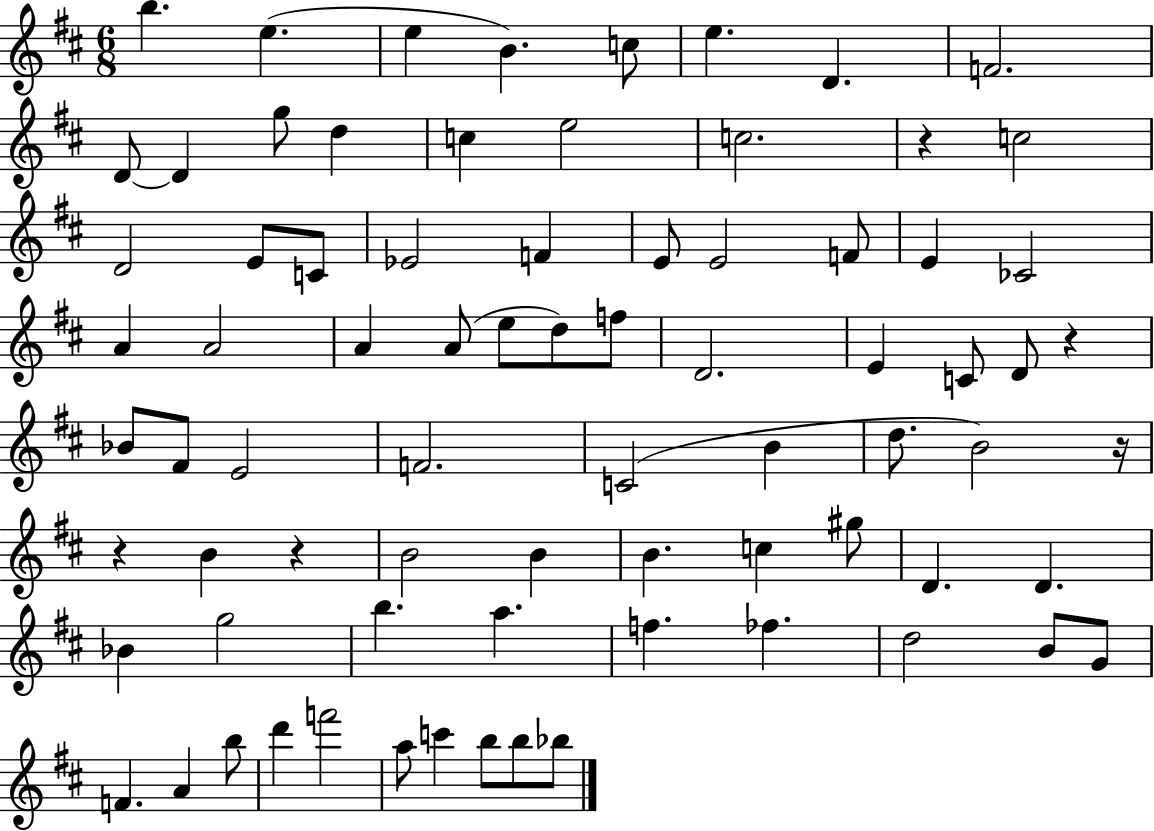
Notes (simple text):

B5/q. E5/q. E5/q B4/q. C5/e E5/q. D4/q. F4/h. D4/e D4/q G5/e D5/q C5/q E5/h C5/h. R/q C5/h D4/h E4/e C4/e Eb4/h F4/q E4/e E4/h F4/e E4/q Cb4/h A4/q A4/h A4/q A4/e E5/e D5/e F5/e D4/h. E4/q C4/e D4/e R/q Bb4/e F#4/e E4/h F4/h. C4/h B4/q D5/e. B4/h R/s R/q B4/q R/q B4/h B4/q B4/q. C5/q G#5/e D4/q. D4/q. Bb4/q G5/h B5/q. A5/q. F5/q. Fb5/q. D5/h B4/e G4/e F4/q. A4/q B5/e D6/q F6/h A5/e C6/q B5/e B5/e Bb5/e